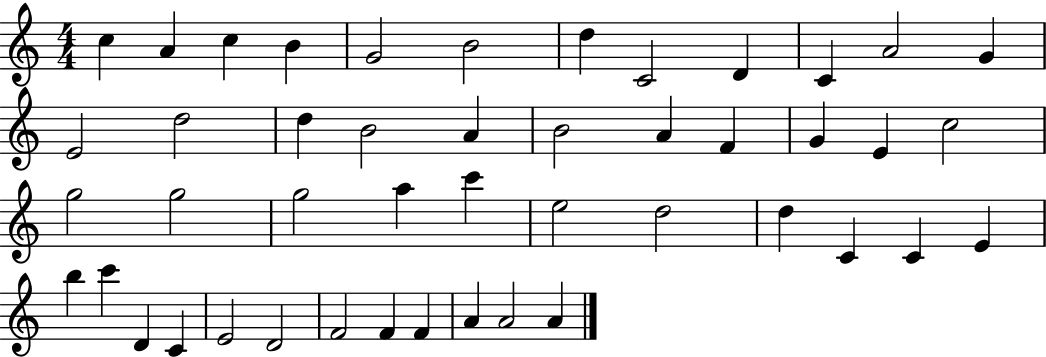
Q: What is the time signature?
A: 4/4